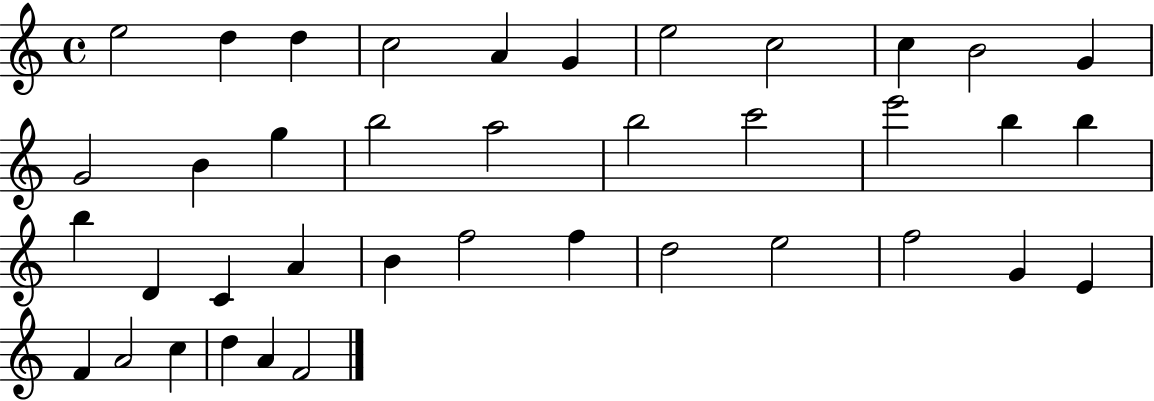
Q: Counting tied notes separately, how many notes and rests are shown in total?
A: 39